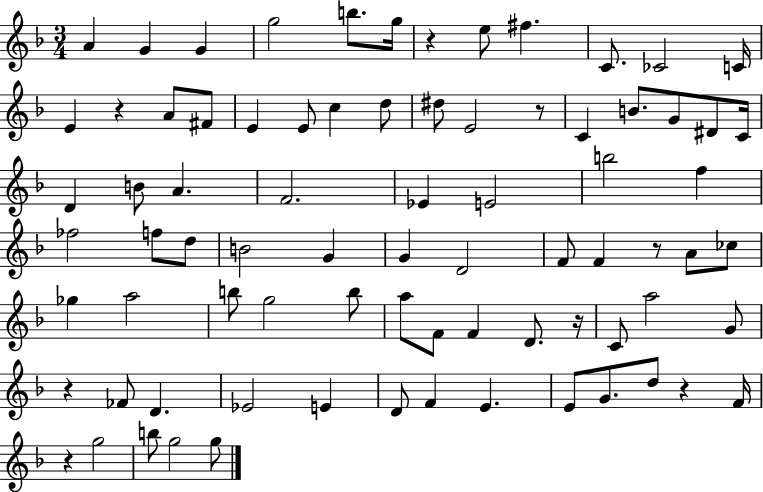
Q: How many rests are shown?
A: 8